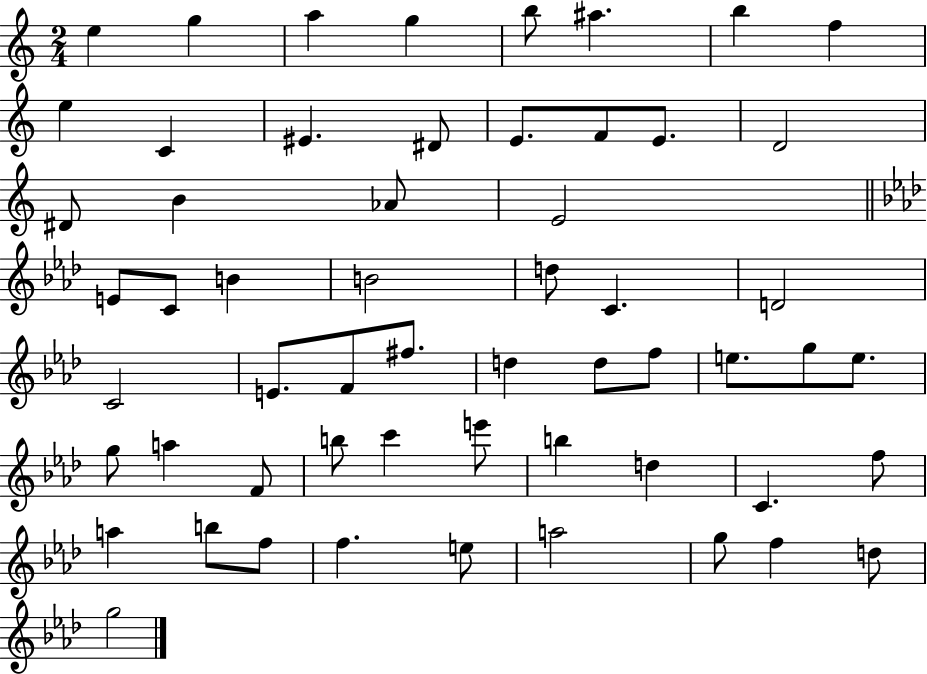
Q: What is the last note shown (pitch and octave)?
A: G5